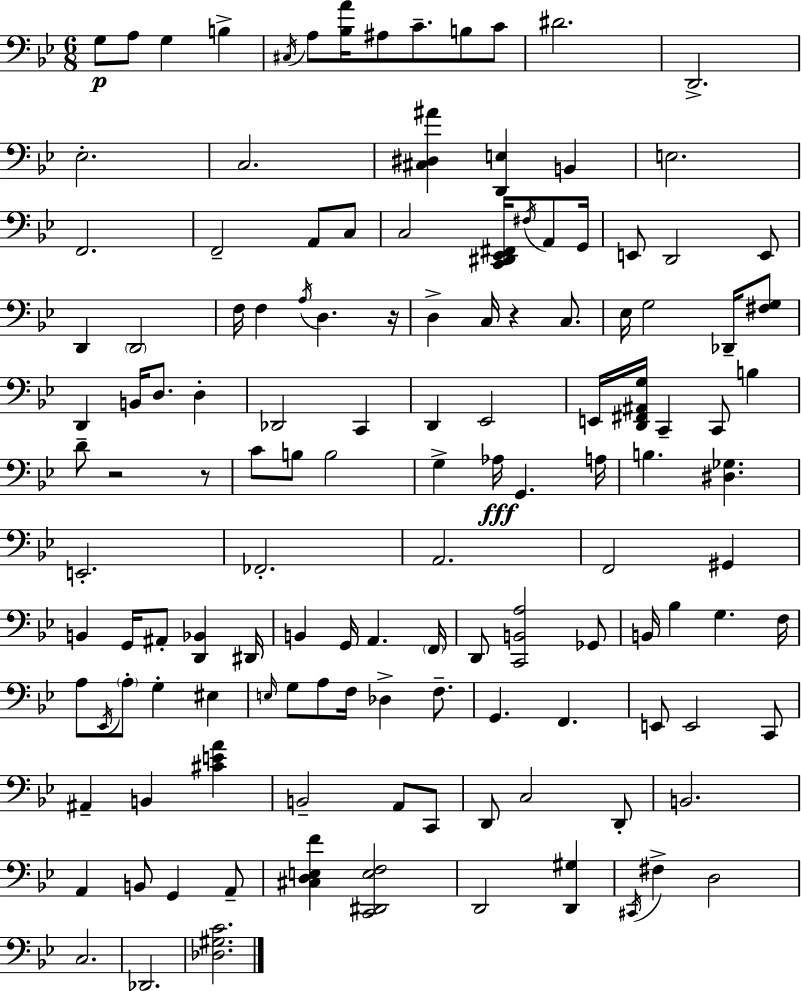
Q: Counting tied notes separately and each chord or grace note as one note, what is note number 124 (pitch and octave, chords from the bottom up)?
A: F#3